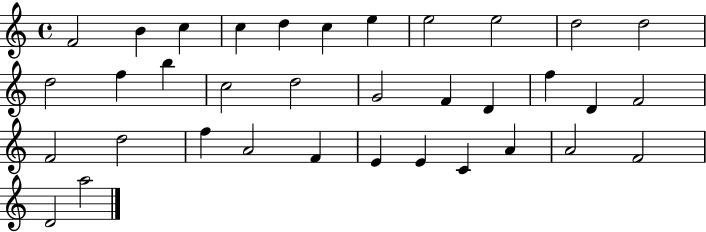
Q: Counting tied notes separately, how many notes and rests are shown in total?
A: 35